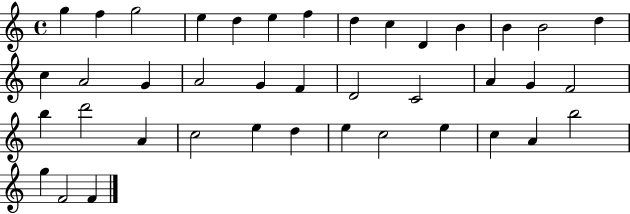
{
  \clef treble
  \time 4/4
  \defaultTimeSignature
  \key c \major
  g''4 f''4 g''2 | e''4 d''4 e''4 f''4 | d''4 c''4 d'4 b'4 | b'4 b'2 d''4 | \break c''4 a'2 g'4 | a'2 g'4 f'4 | d'2 c'2 | a'4 g'4 f'2 | \break b''4 d'''2 a'4 | c''2 e''4 d''4 | e''4 c''2 e''4 | c''4 a'4 b''2 | \break g''4 f'2 f'4 | \bar "|."
}